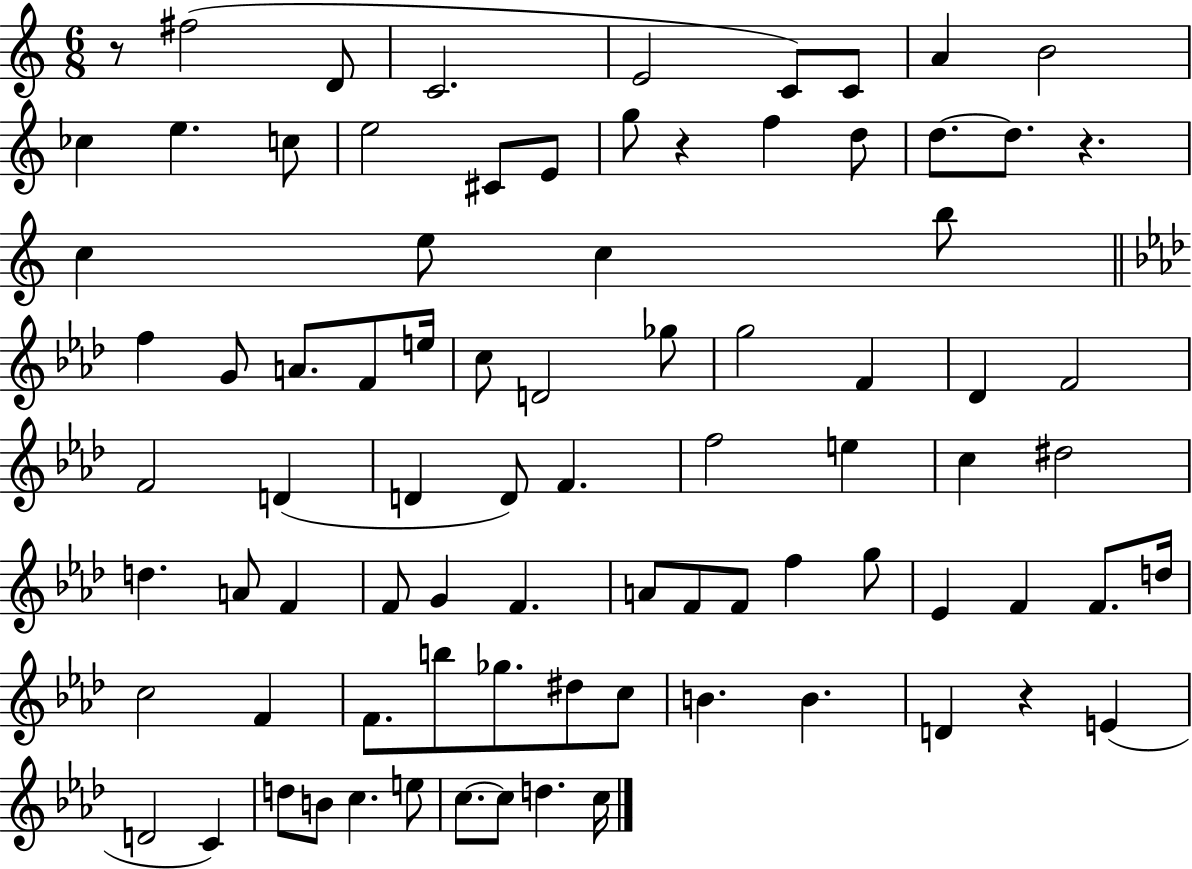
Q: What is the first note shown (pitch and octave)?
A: F#5